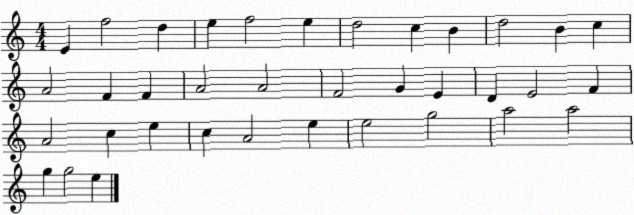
X:1
T:
M:4/4
L:1/8
K:C
E2 f4 d2 | e2 f4 e2 | d4 c2 B2 | d4 B2 c2 |
A4 F2 F2 | A4 A4 | F4 G2 E2 | D2 E4 F2 |
A4 c2 e2 | c2 A4 e2 | e4 g4 | a4 a4 |
g2 g4 e2 |]